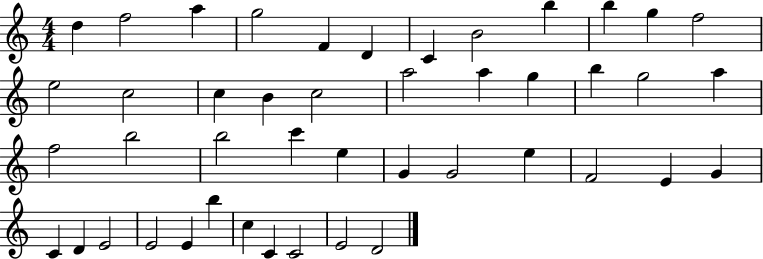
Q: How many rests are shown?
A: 0